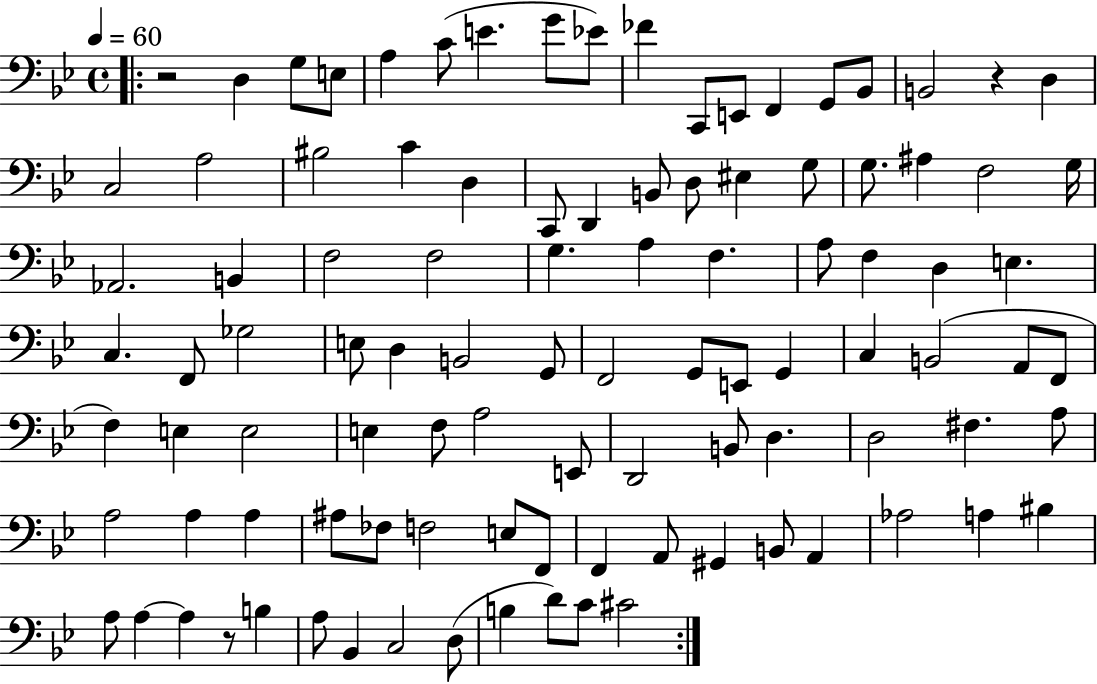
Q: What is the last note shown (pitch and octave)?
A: C#4